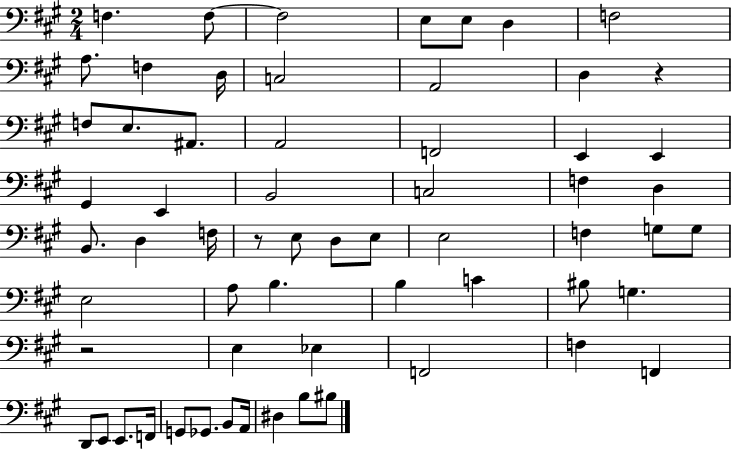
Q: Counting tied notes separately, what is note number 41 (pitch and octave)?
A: C4